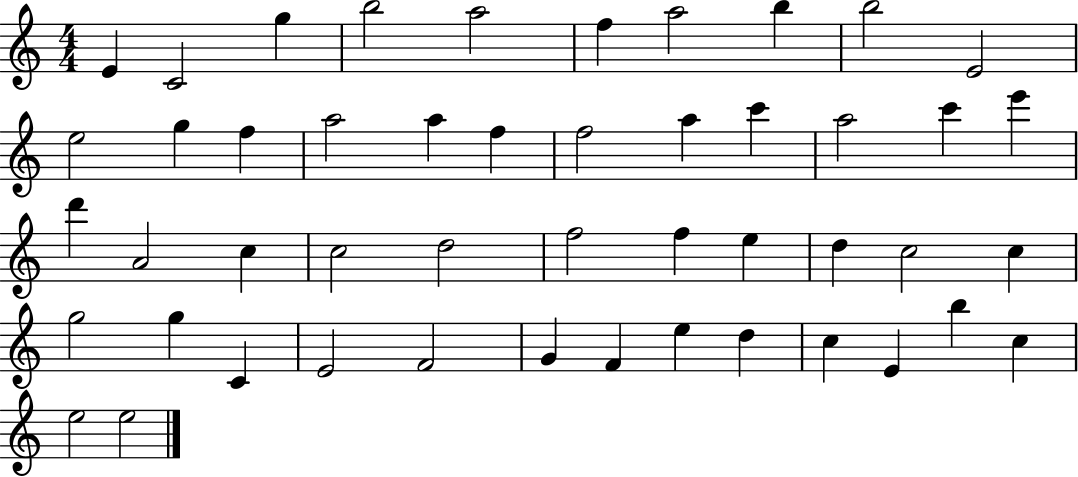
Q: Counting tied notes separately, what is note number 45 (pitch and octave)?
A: B5